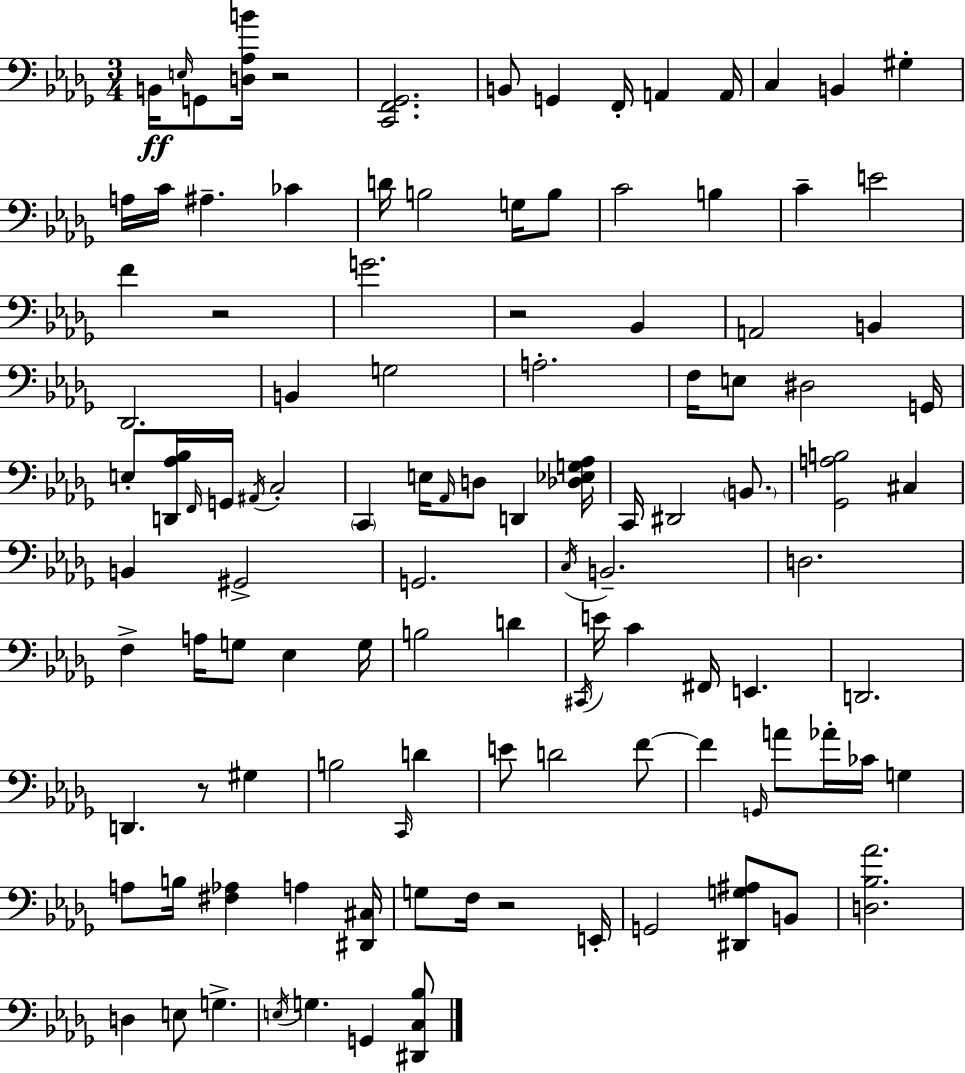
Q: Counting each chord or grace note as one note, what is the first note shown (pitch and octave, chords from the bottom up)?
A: B2